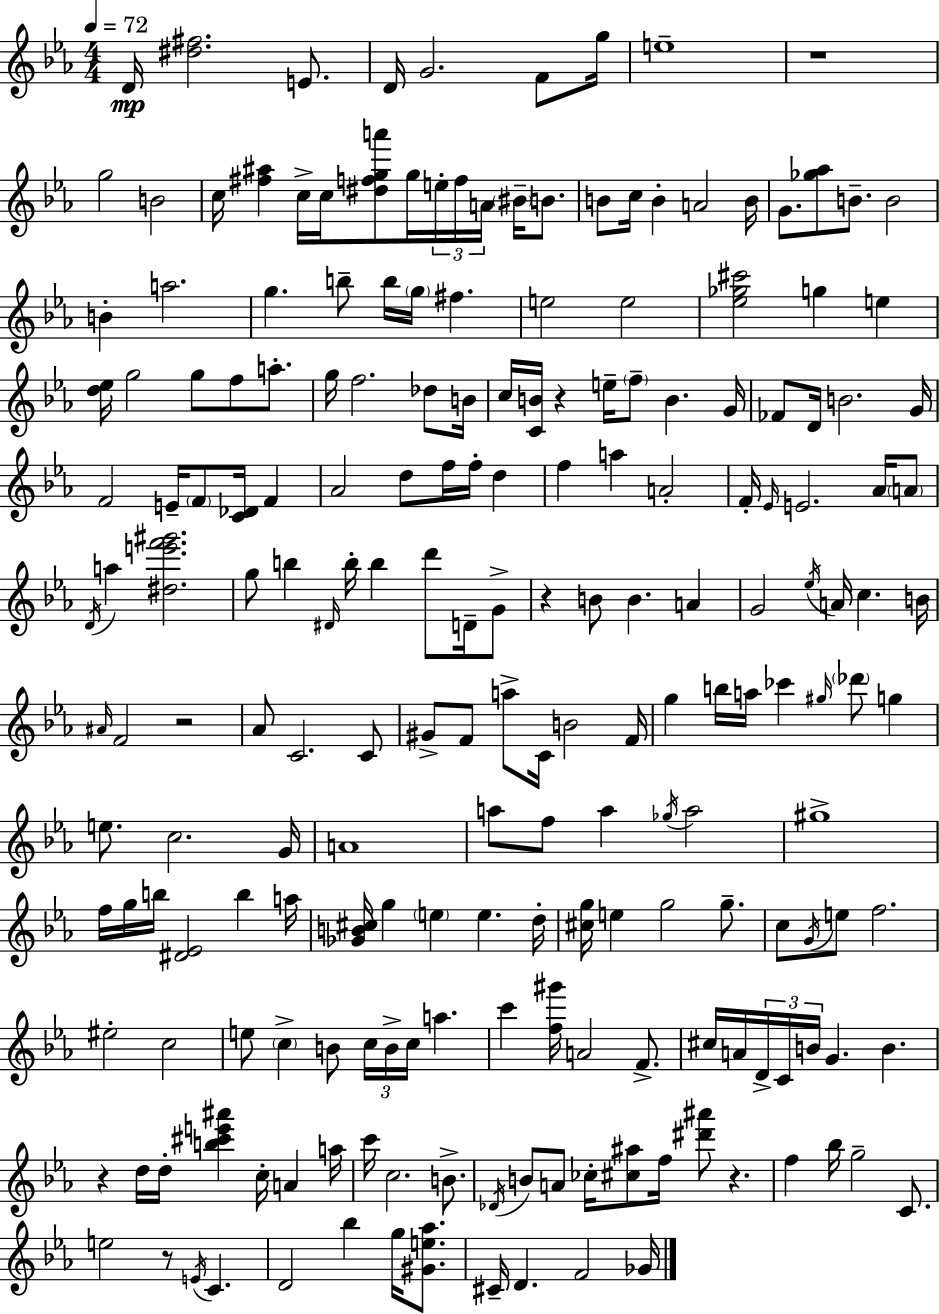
D4/s [D#5,F#5]/h. E4/e. D4/s G4/h. F4/e G5/s E5/w R/w G5/h B4/h C5/s [F#5,A#5]/q C5/s C5/s [D#5,F5,G5,A6]/e G5/s 3(E5/s F5/s A4/s) B#4/s B4/e. B4/e C5/s B4/q A4/h B4/s G4/e. [Gb5,Ab5]/e B4/e. B4/h B4/q A5/h. G5/q. B5/e B5/s G5/s F#5/q. E5/h E5/h [Eb5,Gb5,C#6]/h G5/q E5/q [D5,Eb5]/s G5/h G5/e F5/e A5/e. G5/s F5/h. Db5/e B4/s C5/s [C4,B4]/s R/q E5/s F5/e B4/q. G4/s Fb4/e D4/s B4/h. G4/s F4/h E4/s F4/e [C4,Db4]/s F4/q Ab4/h D5/e F5/s F5/s D5/q F5/q A5/q A4/h F4/s {Eb4/s} E4/h. Ab4/s A4/e {D4/s} A5/q [D#5,E6,F6,G#6]/h. G5/e B5/q {D#4/s} B5/s B5/q D6/e D4/s G4/e R/q B4/e B4/q. A4/q G4/h {Eb5/s} A4/s C5/q. B4/s {A#4/s} F4/h R/h Ab4/e C4/h. C4/e G#4/e F4/e A5/e C4/s B4/h F4/s G5/q B5/s A5/s Cb6/q {G#5/s} Db6/e G5/q E5/e. C5/h. G4/s A4/w A5/e F5/e A5/q {Gb5/s} A5/h G#5/w F5/s G5/s B5/s [D#4,Eb4]/h B5/q A5/s [Gb4,B4,C#5]/s G5/q E5/q E5/q. D5/s [C#5,G5]/s E5/q G5/h G5/e. C5/e {G4/s} E5/e F5/h. E#5/h C5/h E5/e C5/q B4/e 3(C5/s B4/s C5/s) A5/q. C6/q [F5,G#6]/s A4/h F4/e. C#5/s A4/s 3(D4/s C4/s B4/s) G4/q. B4/q. R/q D5/s D5/s [B5,C#6,E6,A#6]/q C5/s A4/q A5/s C6/s C5/h. B4/e. {Db4/s} B4/e A4/e Cb5/s [C#5,A#5]/e F5/s [D#6,A#6]/e R/q. F5/q Bb5/s G5/h C4/e. E5/h R/e {E4/s} C4/q. D4/h Bb5/q G5/s [G#4,E5,Ab5]/e. C#4/s D4/q. F4/h Gb4/s